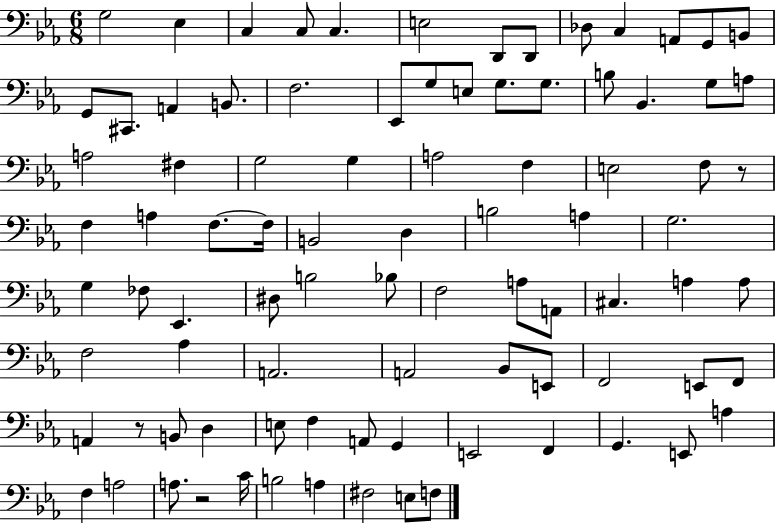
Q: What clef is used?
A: bass